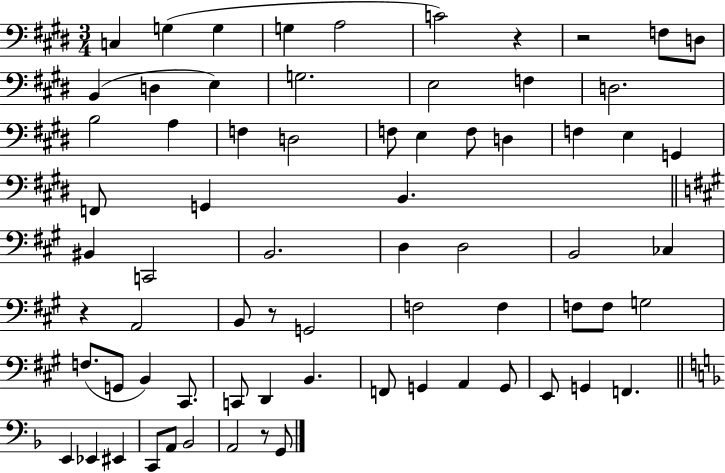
C3/q G3/q G3/q G3/q A3/h C4/h R/q R/h F3/e D3/e B2/q D3/q E3/q G3/h. E3/h F3/q D3/h. B3/h A3/q F3/q D3/h F3/e E3/q F3/e D3/q F3/q E3/q G2/q F2/e G2/q B2/q. B#2/q C2/h B2/h. D3/q D3/h B2/h Cb3/q R/q A2/h B2/e R/e G2/h F3/h F3/q F3/e F3/e G3/h F3/e. G2/e B2/q C#2/e. C2/e D2/q B2/q. F2/e G2/q A2/q G2/e E2/e G2/q F2/q. E2/q Eb2/q E#2/q C2/e A2/e Bb2/h A2/h R/e G2/e